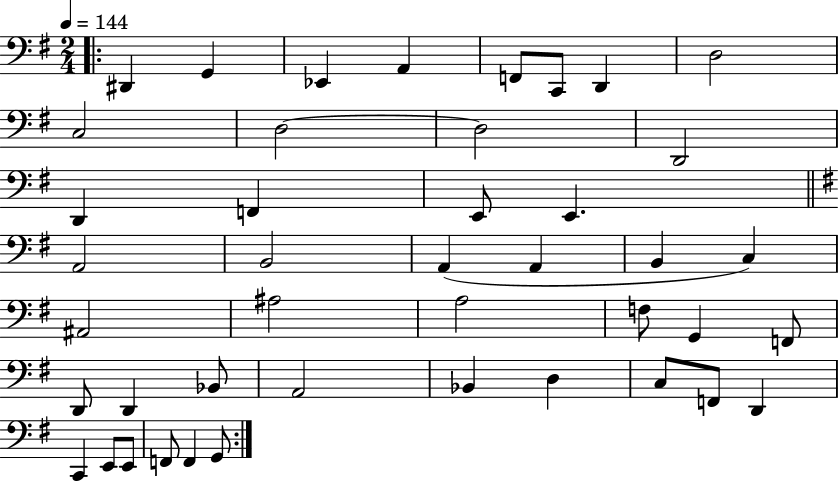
X:1
T:
M:2/4
L:1/8
Q:1/4=144
K:G clef=bass
|: ^D,,2 G,,2 | _E,,2 A,,2 | =F,, C,, D,,2 | D,4 |
C,4 | D,4- | D,4 | D,,4 |
D,,2 =F,,2 | E,, E,,3 ||
K:Em clef=bass
A,,4 | B,,4 | (A,,2 A,,2 | B,,2 C,2) |
^A,,4 | ^A,4 | A,4 | =F, G,,2 =F,, |
D,, D,,2 _B,, | A,,4 | _B,,2 D,2 | C, =F,, D,,2 |
C,,2 E,, E,, | =F,, =F,,2 G,, :|